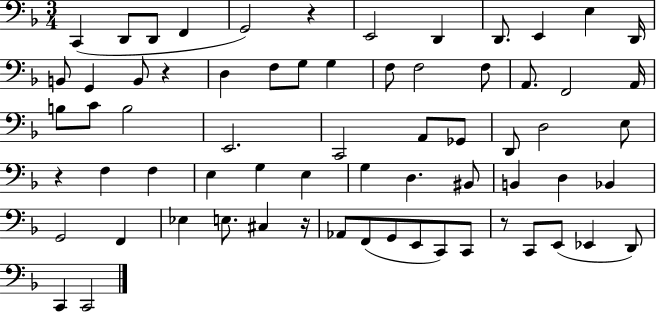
C2/q D2/e D2/e F2/q G2/h R/q E2/h D2/q D2/e. E2/q E3/q D2/s B2/e G2/q B2/e R/q D3/q F3/e G3/e G3/q F3/e F3/h F3/e A2/e. F2/h A2/s B3/e C4/e B3/h E2/h. C2/h A2/e Gb2/e D2/e D3/h E3/e R/q F3/q F3/q E3/q G3/q E3/q G3/q D3/q. B#2/e B2/q D3/q Bb2/q G2/h F2/q Eb3/q E3/e. C#3/q R/s Ab2/e F2/e G2/e E2/e C2/e C2/e R/e C2/e E2/e Eb2/q D2/e C2/q C2/h